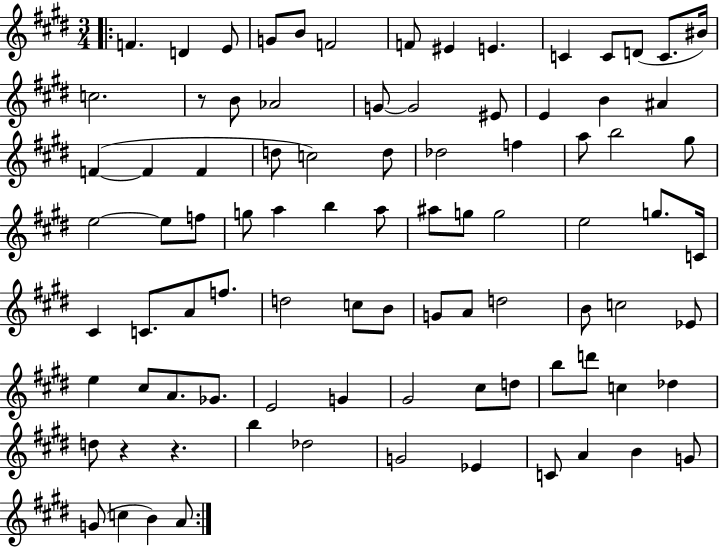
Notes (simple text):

F4/q. D4/q E4/e G4/e B4/e F4/h F4/e E#4/q E4/q. C4/q C4/e D4/e C4/e. B#4/s C5/h. R/e B4/e Ab4/h G4/e G4/h E#4/e E4/q B4/q A#4/q F4/q F4/q F4/q D5/e C5/h D5/e Db5/h F5/q A5/e B5/h G#5/e E5/h E5/e F5/e G5/e A5/q B5/q A5/e A#5/e G5/e G5/h E5/h G5/e. C4/s C#4/q C4/e. A4/e F5/e. D5/h C5/e B4/e G4/e A4/e D5/h B4/e C5/h Eb4/e E5/q C#5/e A4/e. Gb4/e. E4/h G4/q G#4/h C#5/e D5/e B5/e D6/e C5/q Db5/q D5/e R/q R/q. B5/q Db5/h G4/h Eb4/q C4/e A4/q B4/q G4/e G4/e C5/q B4/q A4/e